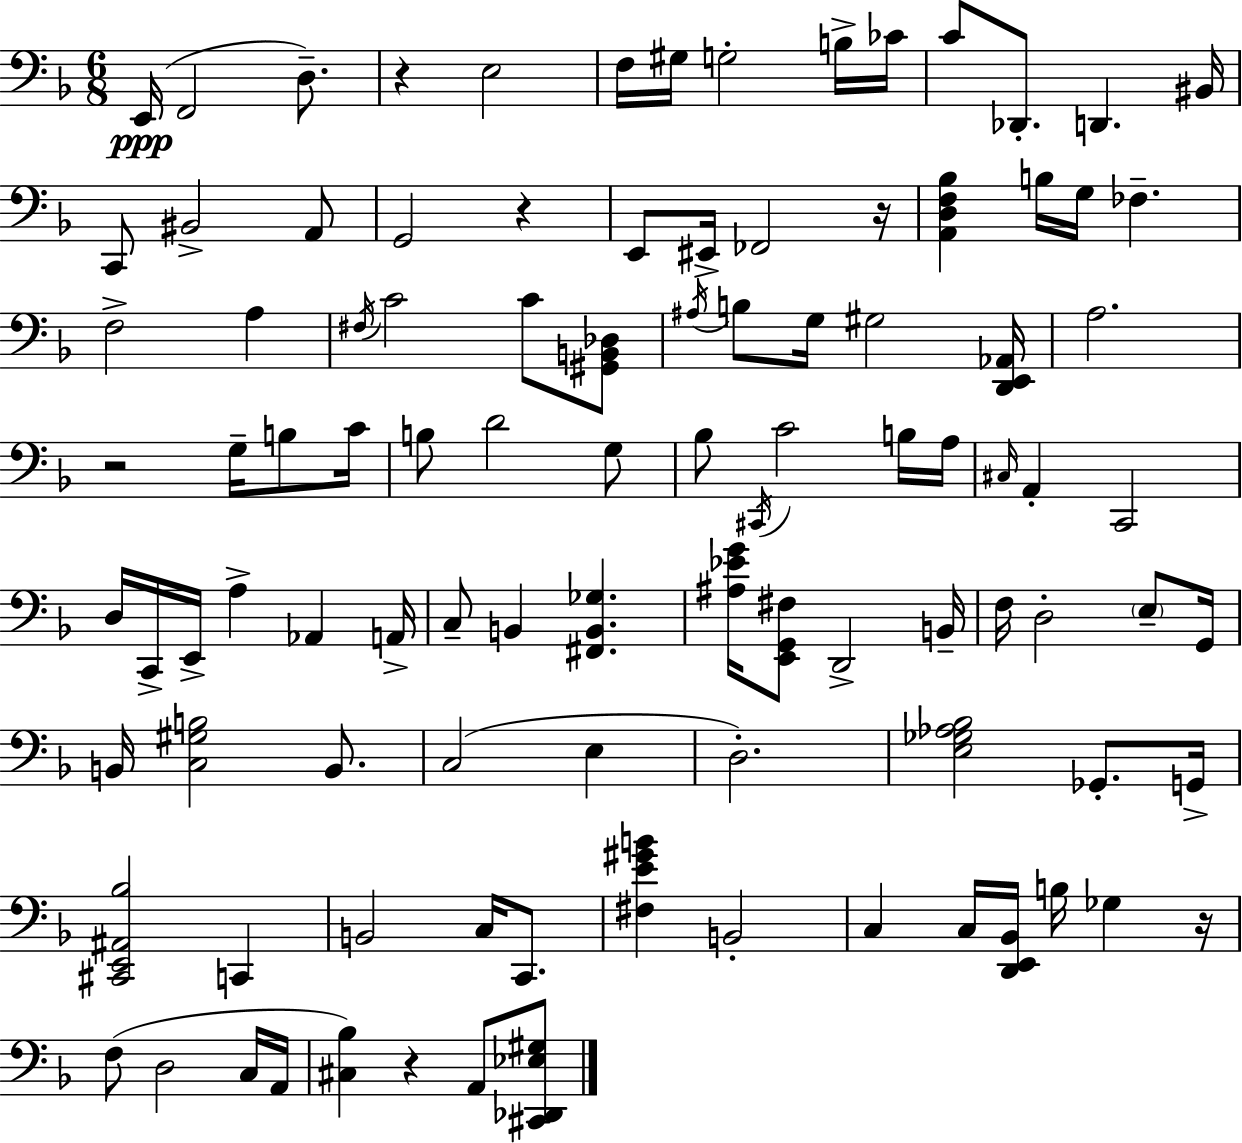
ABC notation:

X:1
T:
M:6/8
L:1/8
K:Dm clef=bass
(!ppp!E,,/2 F,,4 !tenuto!D,3/2) | z2 E,4 | F,/2 ^G,/2 .=G,4 !accent!=B,/2 _C/2 | C ._D,,3/2 =D,,3 ^B,,/2 |
C,, !accent!^B,,4 A,, | G,,4 z2 | E,, !accent!^E,,/2 _F,,4 z/2 | [A,,D,F,B,]2 =B,/2 G,/2 !tenuto!_F,3 |
!accent!F,4 A,2 | {/^F,/2} C4 C [^G,,=B,,_D,] | {/^A,/2} =B, G,/2 ^G,4 [D,,E,,_A,,]/2 | A,6 |
z4 !tenuto!G,/2 =B, C/2 | =B, D4 G, | B, {/^C,,/2} =C4 =B,/2 A,/2 | {^C,/2} .A,,2 =C,,4 |
D,/2 !accent!C,,/2 !accent!E,,/2 !accent!A,2 _A,,2 !accent!=A,,/2 | !tenuto!C, =B,,2 [^F,,=B,,_G,]3 | [^A,_EG]/2 [=E,,G,,^F,] !accent!D,,4 !tenuto!=B,,/2 | F,/2 .D,4 !tenuto!E, G,,/2 |
=B,,/2 [C,^G,=B,]4 =B,,3/2 | (C,4 E,2 | .D,6) | [E,_G,_A,B,]4 ._G,,3/2 !accent!=G,,/2 |
[^C,,E,,^A,,B,]4 =C,,2 | =B,,4 C,/2 C,,3/2 | [^F,E^G=B]2 .=B,,4 | C,2 C,/2 [D,,E,,B,,]/2 =B,/2 _G,2 z/2 |
(F, D,4 C,/2 A,,/2 | [^C,B,]2) z2 A,, [^C,,_D,,_E,^G,] |]